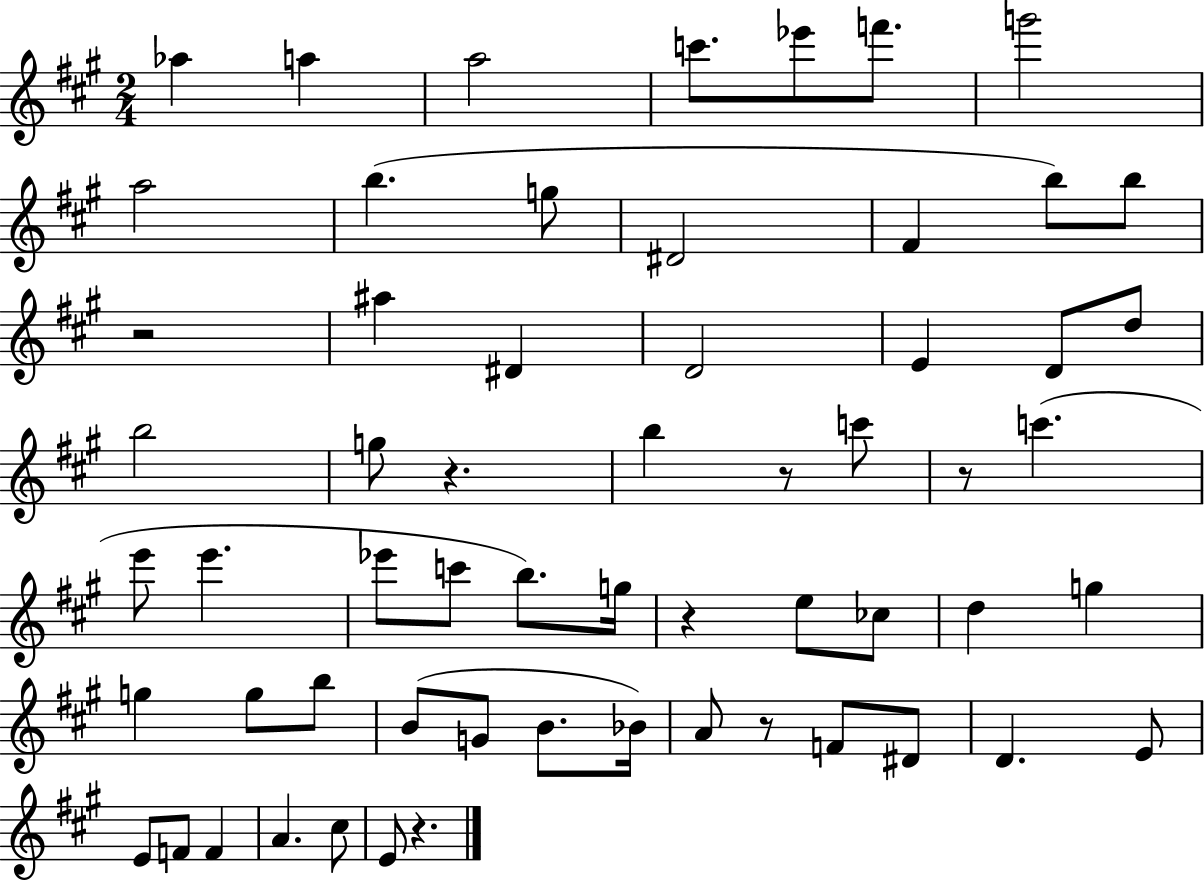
Ab5/q A5/q A5/h C6/e. Eb6/e F6/e. G6/h A5/h B5/q. G5/e D#4/h F#4/q B5/e B5/e R/h A#5/q D#4/q D4/h E4/q D4/e D5/e B5/h G5/e R/q. B5/q R/e C6/e R/e C6/q. E6/e E6/q. Eb6/e C6/e B5/e. G5/s R/q E5/e Cb5/e D5/q G5/q G5/q G5/e B5/e B4/e G4/e B4/e. Bb4/s A4/e R/e F4/e D#4/e D4/q. E4/e E4/e F4/e F4/q A4/q. C#5/e E4/e R/q.